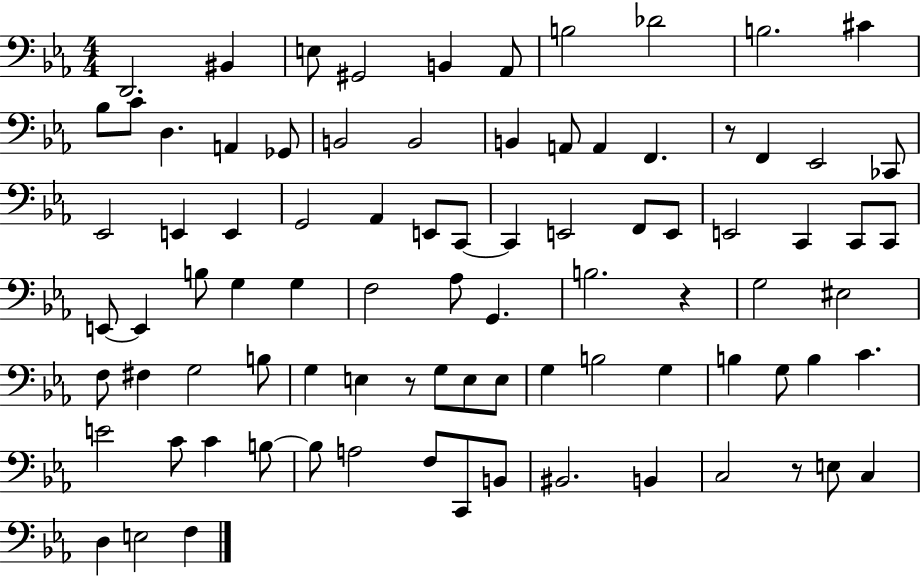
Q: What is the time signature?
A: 4/4